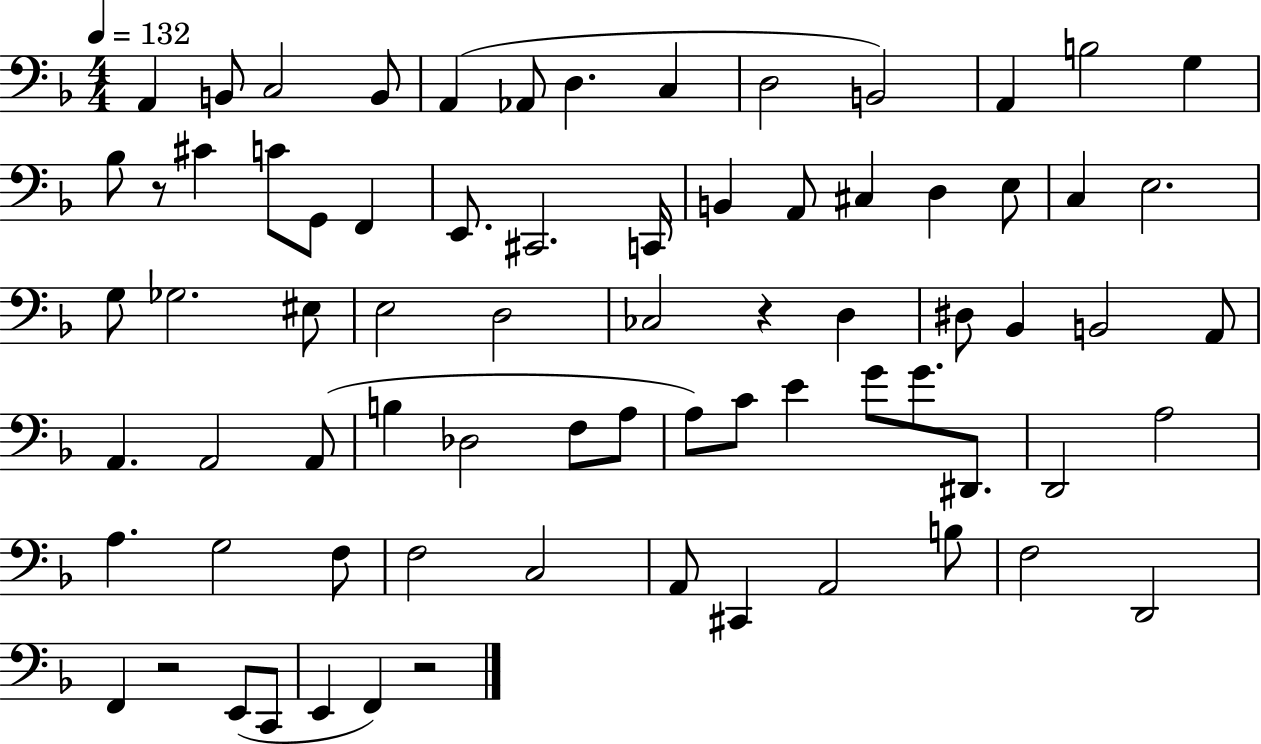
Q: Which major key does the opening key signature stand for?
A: F major